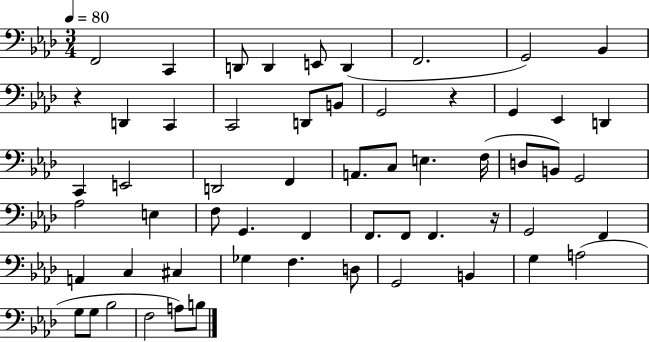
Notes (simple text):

F2/h C2/q D2/e D2/q E2/e D2/q F2/h. G2/h Bb2/q R/q D2/q C2/q C2/h D2/e B2/e G2/h R/q G2/q Eb2/q D2/q C2/q E2/h D2/h F2/q A2/e. C3/e E3/q. F3/s D3/e B2/e G2/h Ab3/h E3/q F3/e G2/q. F2/q F2/e. F2/e F2/q. R/s G2/h F2/q A2/q C3/q C#3/q Gb3/q F3/q. D3/e G2/h B2/q G3/q A3/h G3/e G3/e Bb3/h F3/h A3/e B3/e